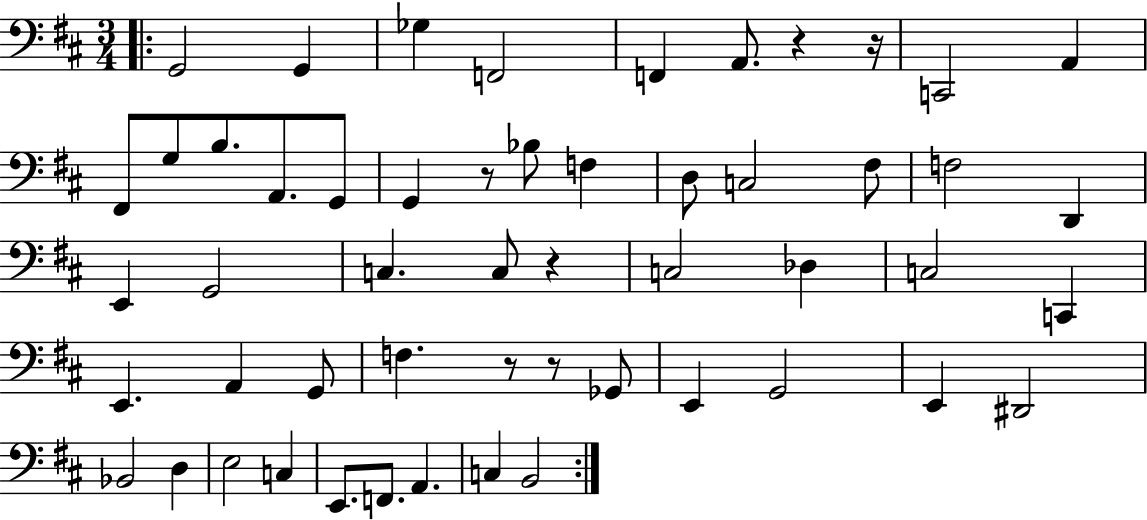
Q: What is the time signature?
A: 3/4